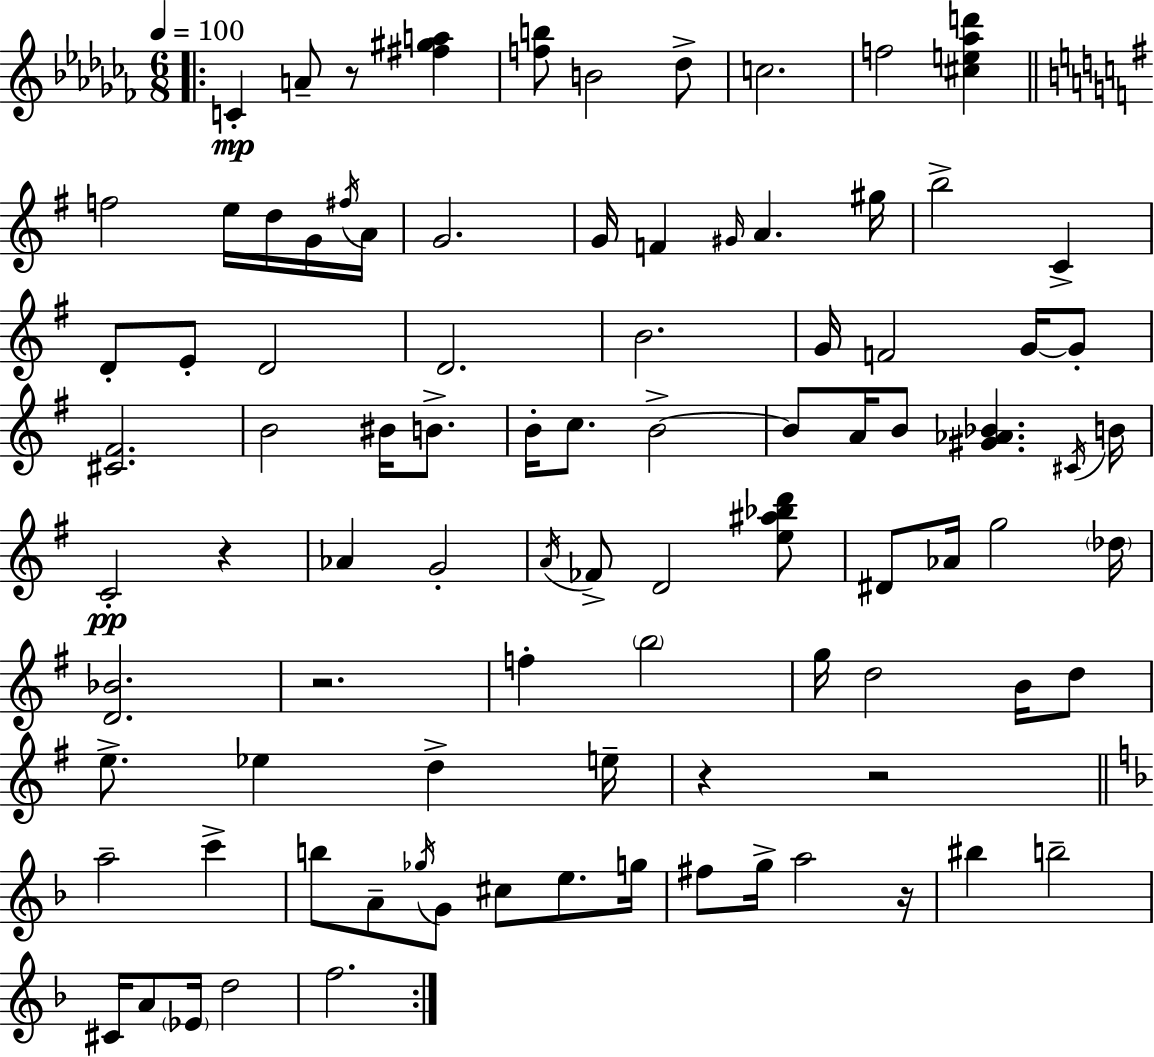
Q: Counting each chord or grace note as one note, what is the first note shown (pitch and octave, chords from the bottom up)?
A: C4